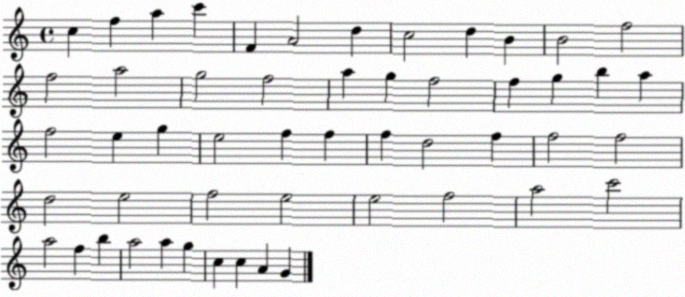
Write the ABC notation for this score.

X:1
T:
M:C
L:1/8
K:C
c2 f2 a2 c'2 | F2 A4 d2 | c4 d2 B2 | B4 f4 |
f4 a4 | g4 f4 | a2 g2 f4 | f2 g2 b2 a2 |
f4 e2 g2 | e4 f2 f2 | f2 d4 f2 | f4 f4 |
d4 e4 | f4 e4 | e4 f4 | a4 c'4 |
a4 f2 b2 | a4 a2 g2 | c2 c2 A2 G2 |]